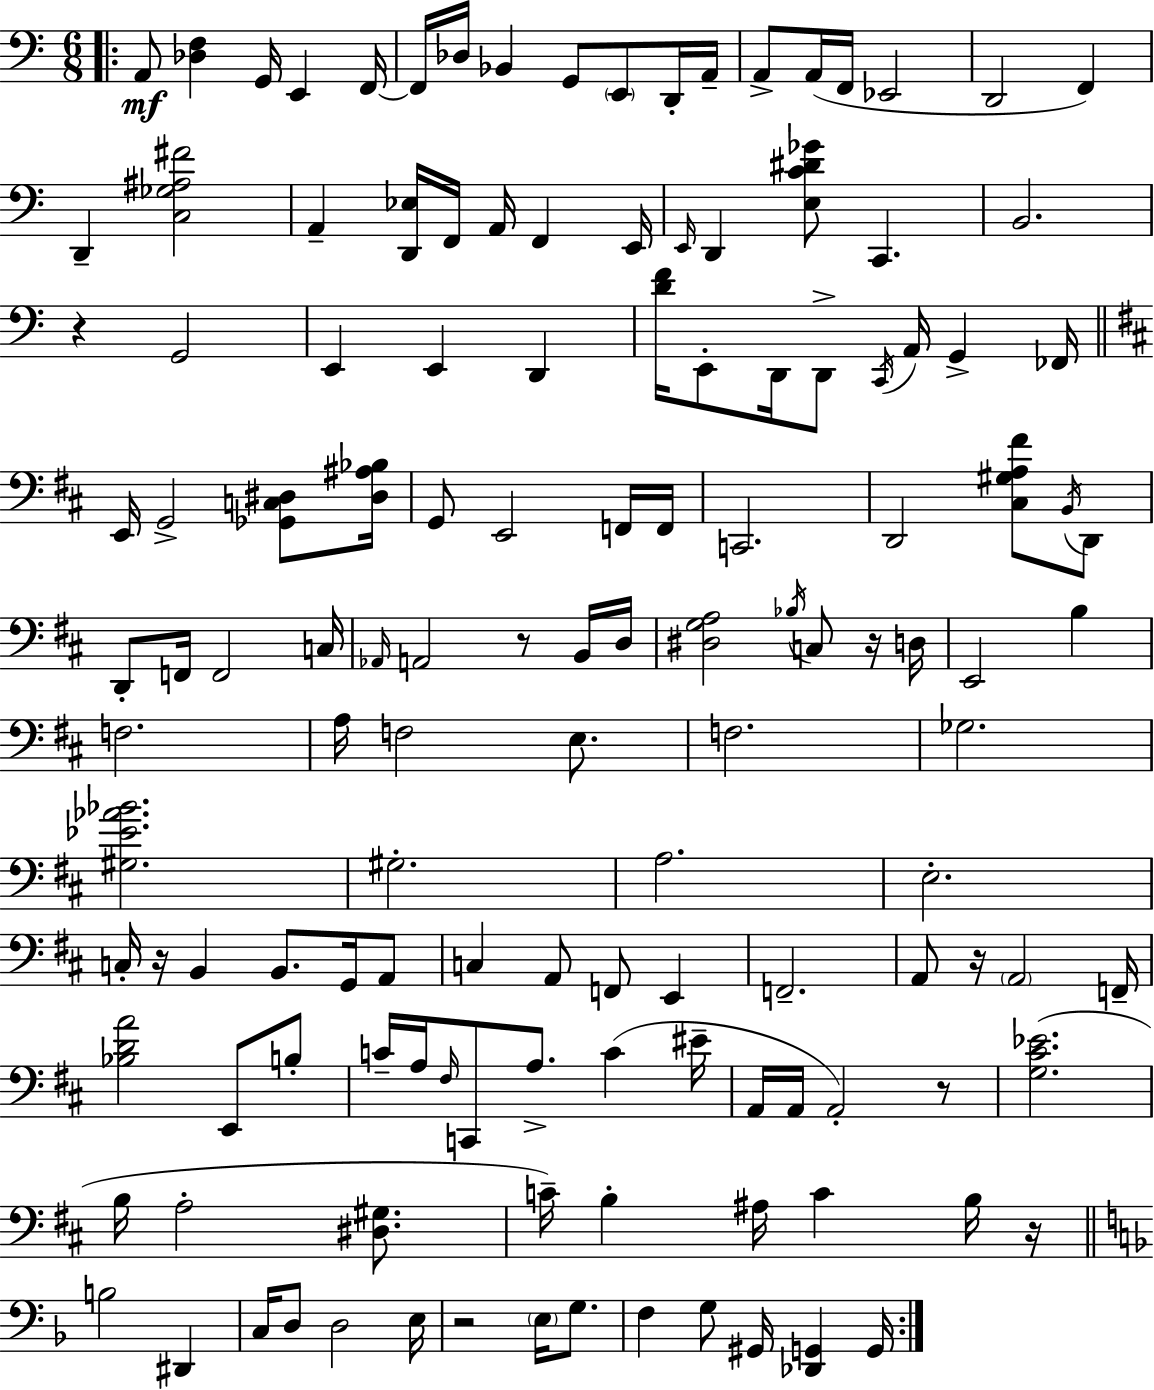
A2/e [Db3,F3]/q G2/s E2/q F2/s F2/s Db3/s Bb2/q G2/e E2/e D2/s A2/s A2/e A2/s F2/s Eb2/h D2/h F2/q D2/q [C3,Gb3,A#3,F#4]/h A2/q [D2,Eb3]/s F2/s A2/s F2/q E2/s {E2/s} D2/q [E3,C4,D#4,Gb4]/e C2/q. B2/h. R/q G2/h E2/q E2/q D2/q [D4,F4]/s E2/e D2/s D2/e {C2/s} A2/s G2/q Fb2/s E2/s G2/h [Gb2,C3,D#3]/e [D#3,A#3,Bb3]/s G2/e E2/h F2/s F2/s C2/h. D2/h [C#3,G#3,A3,F#4]/e {B2/s} D2/e D2/e F2/s F2/h C3/s {Ab2/s} A2/h R/e B2/s D3/s [D#3,G3,A3]/h {Bb3/s} C3/e R/s D3/s E2/h B3/q F3/h. A3/s F3/h E3/e. F3/h. Gb3/h. [G#3,Eb4,Ab4,Bb4]/h. G#3/h. A3/h. E3/h. C3/s R/s B2/q B2/e. G2/s A2/e C3/q A2/e F2/e E2/q F2/h. A2/e R/s A2/h F2/s [Bb3,D4,A4]/h E2/e B3/e C4/s A3/s {F#3/s} C2/e A3/e. C4/q E#4/s A2/s A2/s A2/h R/e [G3,C#4,Eb4]/h. B3/s A3/h [D#3,G#3]/e. C4/s B3/q A#3/s C4/q B3/s R/s B3/h D#2/q C3/s D3/e D3/h E3/s R/h E3/s G3/e. F3/q G3/e G#2/s [Db2,G2]/q G2/s